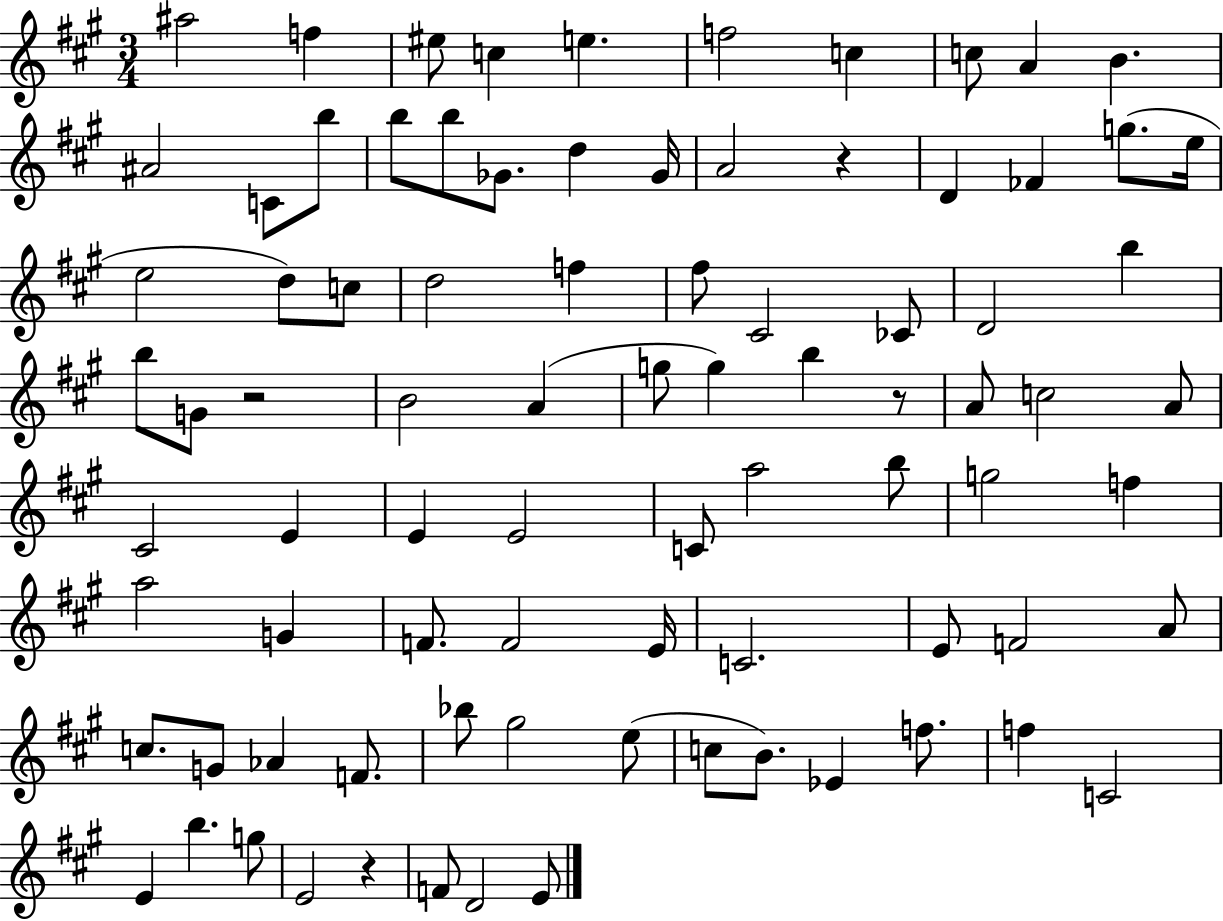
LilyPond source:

{
  \clef treble
  \numericTimeSignature
  \time 3/4
  \key a \major
  ais''2 f''4 | eis''8 c''4 e''4. | f''2 c''4 | c''8 a'4 b'4. | \break ais'2 c'8 b''8 | b''8 b''8 ges'8. d''4 ges'16 | a'2 r4 | d'4 fes'4 g''8.( e''16 | \break e''2 d''8) c''8 | d''2 f''4 | fis''8 cis'2 ces'8 | d'2 b''4 | \break b''8 g'8 r2 | b'2 a'4( | g''8 g''4) b''4 r8 | a'8 c''2 a'8 | \break cis'2 e'4 | e'4 e'2 | c'8 a''2 b''8 | g''2 f''4 | \break a''2 g'4 | f'8. f'2 e'16 | c'2. | e'8 f'2 a'8 | \break c''8. g'8 aes'4 f'8. | bes''8 gis''2 e''8( | c''8 b'8.) ees'4 f''8. | f''4 c'2 | \break e'4 b''4. g''8 | e'2 r4 | f'8 d'2 e'8 | \bar "|."
}